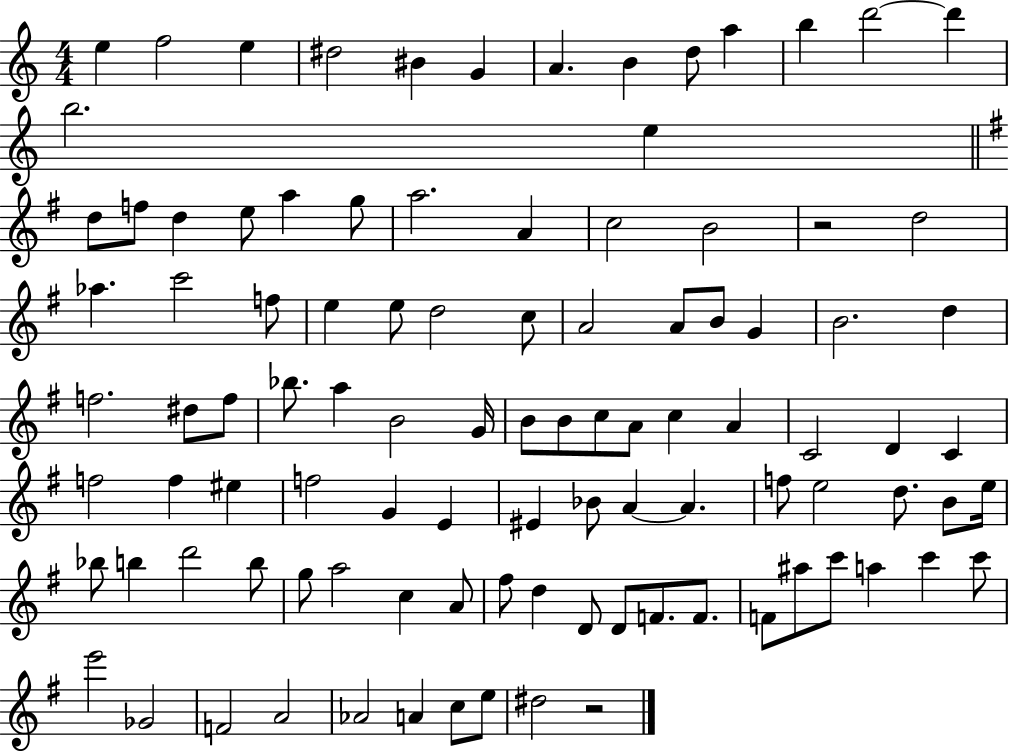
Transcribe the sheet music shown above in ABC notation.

X:1
T:
M:4/4
L:1/8
K:C
e2 f4 e2 | ^d4 ^B2 G2 | A3 B2 d a2 | b2 d'4- d'2 |
b6 e2 ||
K:Em
d =f d2 e a2 g | a6 A2 | c4 B4 | z4 d4 |
_a3 c'4 =f | e2 e d4 c | A4 A B G2 | B6 d2 |
=f6 ^d =f | _b3/2 a2 =B4 G/2 | B B c A c2 A2 | C4 D2 C2 |
=f4 =f2 ^e2 | =f4 G2 E2 | ^E2 _B A2- A3 | =f e4 d3/2 B e/2 |
_b =b2 d'4 =b | g a4 c2 A | f d2 D D =F3/2 =F3/2 | =F ^a c' =a2 c'2 c' |
e'4 _G4 | =F4 A4 | _A4 =A2 c e | ^d4 z4 |]